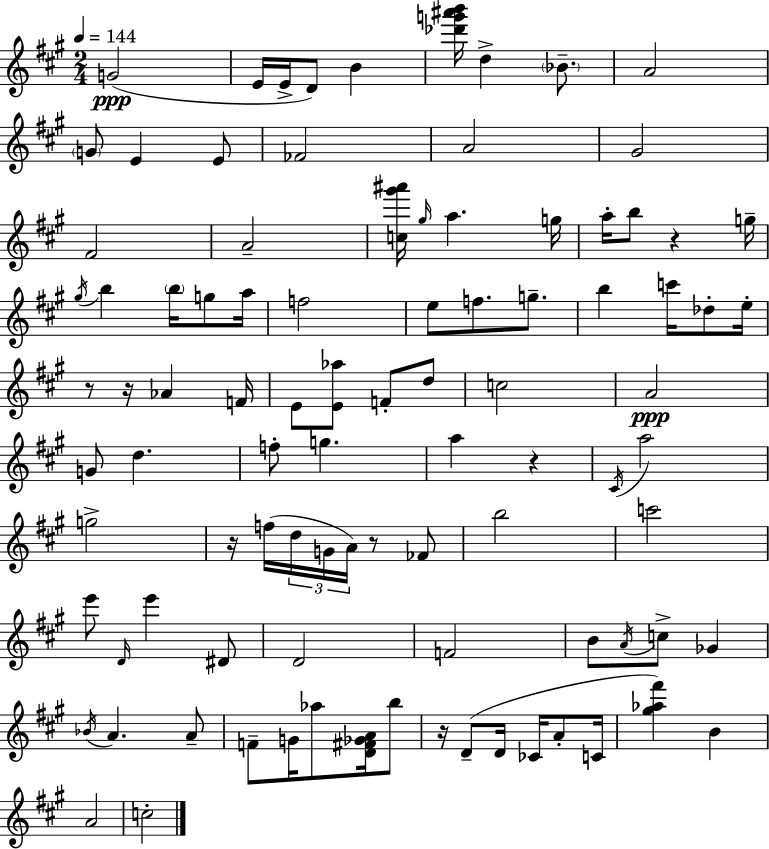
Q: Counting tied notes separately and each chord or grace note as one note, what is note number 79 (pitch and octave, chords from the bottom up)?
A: D4